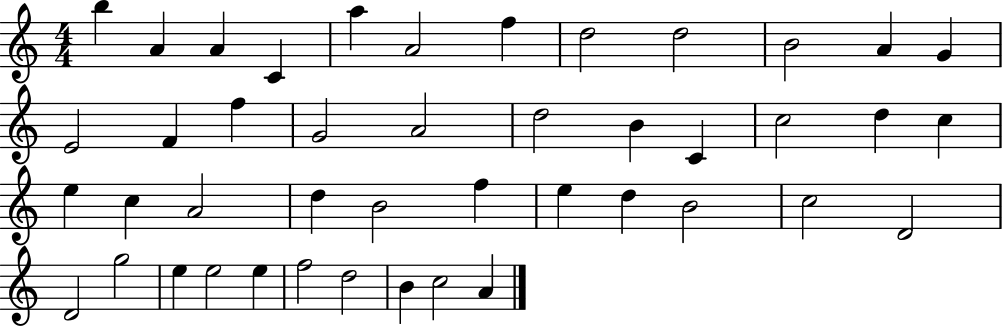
X:1
T:
M:4/4
L:1/8
K:C
b2 A2 A2 C2 | a2 A4 f2 | d4 d4 | B4 A2 G2 |
E4 F2 f2 | G4 A4 | d4 B2 C2 | c4 d2 c2 |
e2 c2 A4 | d2 B4 f2 | e2 d2 B4 | c4 D4 |
D4 g4 | e2 e4 e2 | f4 d4 | B2 c4 A2 |]